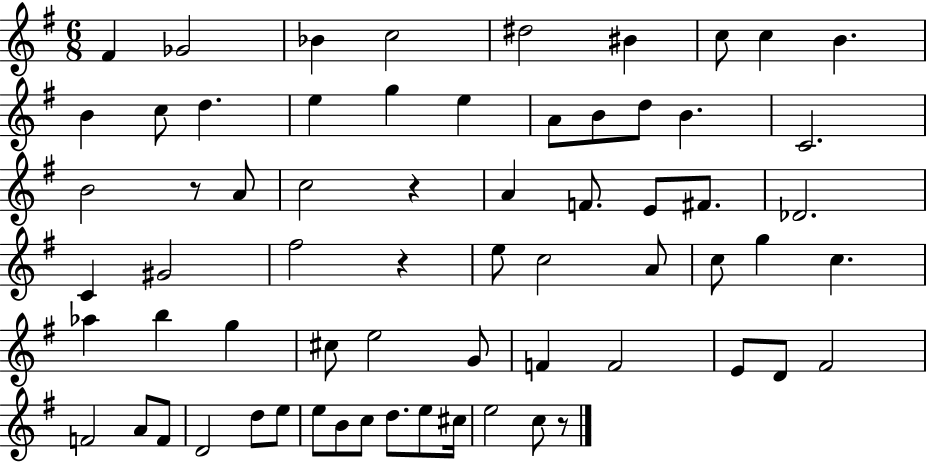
{
  \clef treble
  \numericTimeSignature
  \time 6/8
  \key g \major
  fis'4 ges'2 | bes'4 c''2 | dis''2 bis'4 | c''8 c''4 b'4. | \break b'4 c''8 d''4. | e''4 g''4 e''4 | a'8 b'8 d''8 b'4. | c'2. | \break b'2 r8 a'8 | c''2 r4 | a'4 f'8. e'8 fis'8. | des'2. | \break c'4 gis'2 | fis''2 r4 | e''8 c''2 a'8 | c''8 g''4 c''4. | \break aes''4 b''4 g''4 | cis''8 e''2 g'8 | f'4 f'2 | e'8 d'8 fis'2 | \break f'2 a'8 f'8 | d'2 d''8 e''8 | e''8 b'8 c''8 d''8. e''8 cis''16 | e''2 c''8 r8 | \break \bar "|."
}